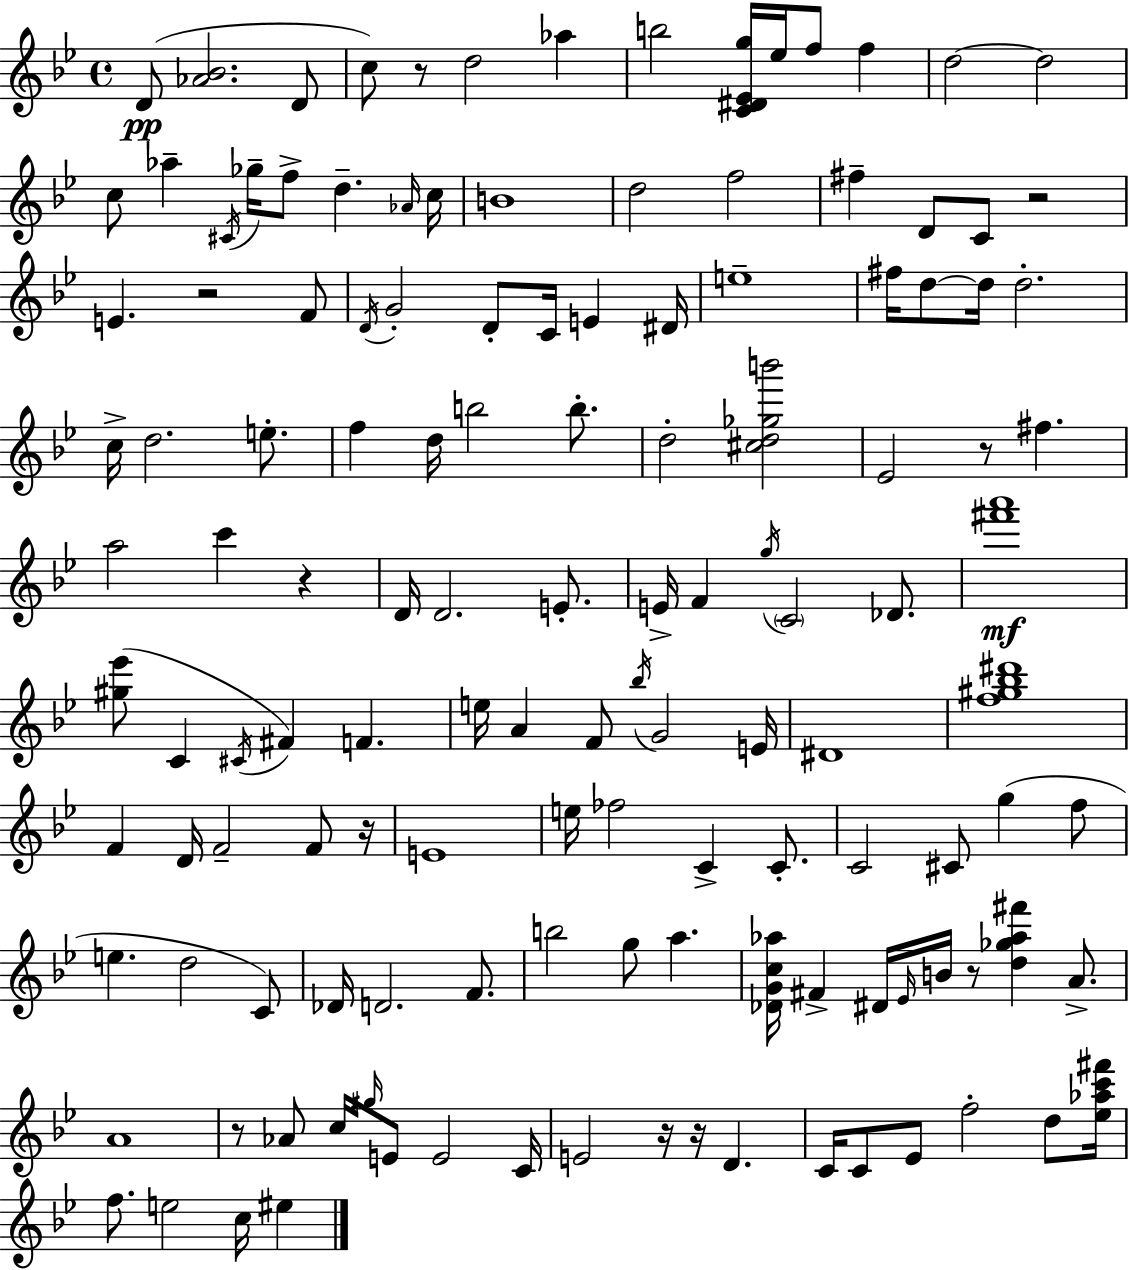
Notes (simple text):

D4/e [Ab4,Bb4]/h. D4/e C5/e R/e D5/h Ab5/q B5/h [C4,D#4,Eb4,G5]/s Eb5/s F5/e F5/q D5/h D5/h C5/e Ab5/q {C#4/s} Gb5/s F5/e D5/q. {Ab4/s} C5/s B4/w D5/h F5/h F#5/q D4/e C4/e R/h E4/q. R/h F4/e {D4/s} G4/h D4/e C4/s E4/q D#4/s E5/w F#5/s D5/e D5/s D5/h. C5/s D5/h. E5/e. F5/q D5/s B5/h B5/e. D5/h [C#5,D5,Gb5,B6]/h Eb4/h R/e F#5/q. A5/h C6/q R/q D4/s D4/h. E4/e. E4/s F4/q {G5/s} C4/h Db4/e. [F#6,A6]/w [G#5,Eb6]/e C4/q {C#4/s} F#4/q F4/q. E5/s A4/q F4/e {Bb5/s} G4/h E4/s D#4/w [F5,G#5,Bb5,D#6]/w F4/q D4/s F4/h F4/e R/s E4/w E5/s Fb5/h C4/q C4/e. C4/h C#4/e G5/q F5/e E5/q. D5/h C4/e Db4/s D4/h. F4/e. B5/h G5/e A5/q. [Db4,G4,C5,Ab5]/s F#4/q D#4/s {Eb4/s} B4/s R/e [D5,Gb5,Ab5,F#6]/q A4/e. A4/w R/e Ab4/e C5/s {G#5/s} E4/e E4/h C4/s E4/h R/s R/s D4/q. C4/s C4/e Eb4/e F5/h D5/e [Eb5,Ab5,C6,F#6]/s F5/e. E5/h C5/s E#5/q